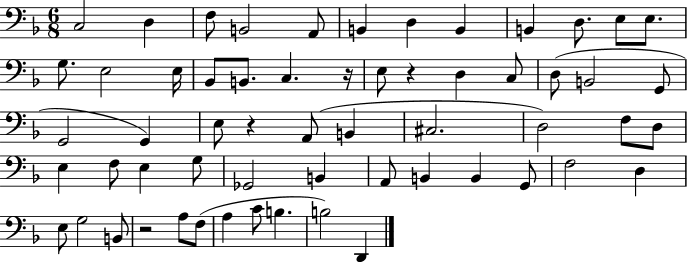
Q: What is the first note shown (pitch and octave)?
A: C3